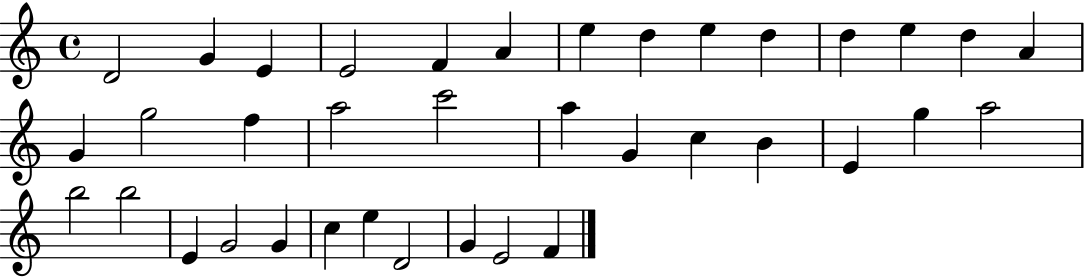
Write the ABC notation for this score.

X:1
T:
M:C
L:1/8
K:C
D4 G2 E2 | E4 F2 A2 | e2 d2 e2 d2 | d2 e2 d2 A2 |
G2 g4 f2 | a4 c'4 | a2 G2 c2 B2 | E2 g2 a4 |
b4 b4 | E2 G4 G2 | c2 e2 D4 | G2 E4 F2 |]